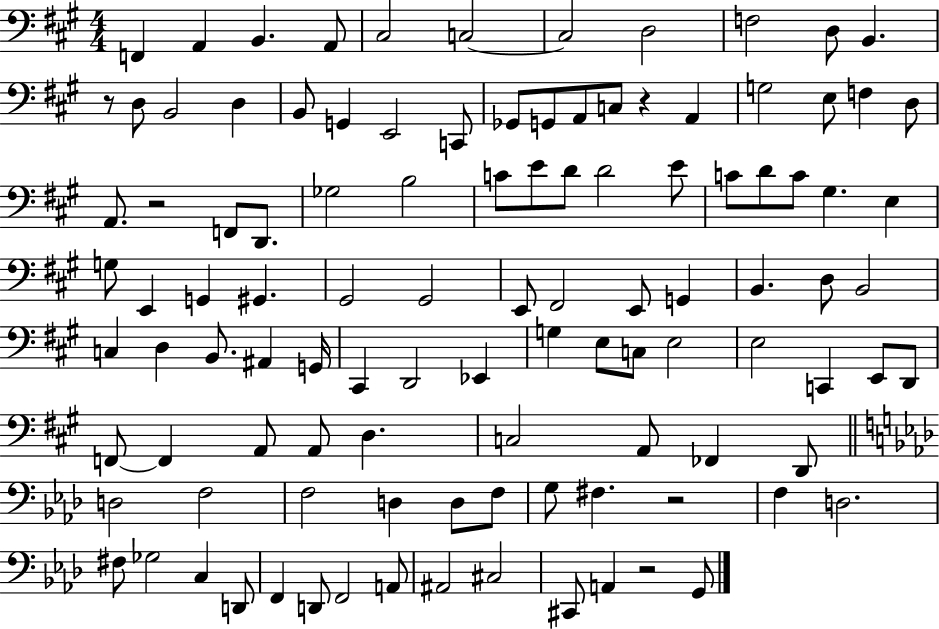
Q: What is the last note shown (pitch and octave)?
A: G2